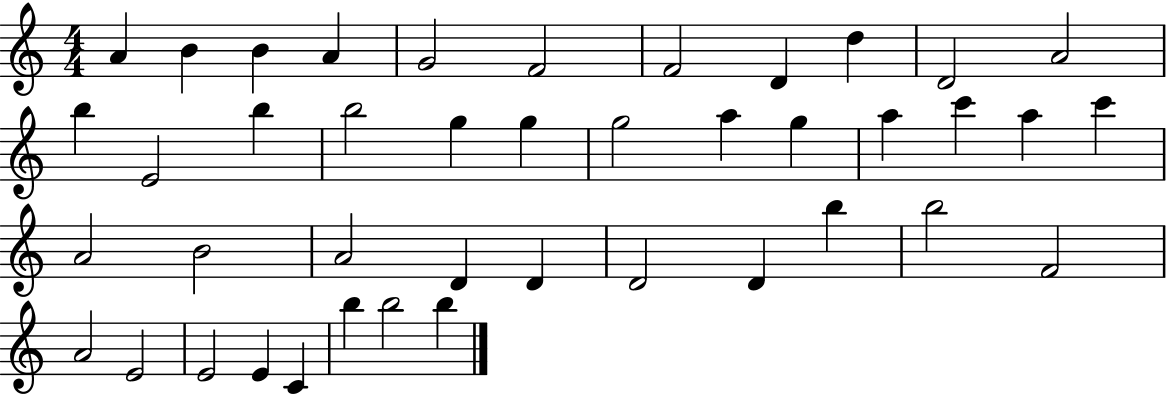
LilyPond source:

{
  \clef treble
  \numericTimeSignature
  \time 4/4
  \key c \major
  a'4 b'4 b'4 a'4 | g'2 f'2 | f'2 d'4 d''4 | d'2 a'2 | \break b''4 e'2 b''4 | b''2 g''4 g''4 | g''2 a''4 g''4 | a''4 c'''4 a''4 c'''4 | \break a'2 b'2 | a'2 d'4 d'4 | d'2 d'4 b''4 | b''2 f'2 | \break a'2 e'2 | e'2 e'4 c'4 | b''4 b''2 b''4 | \bar "|."
}